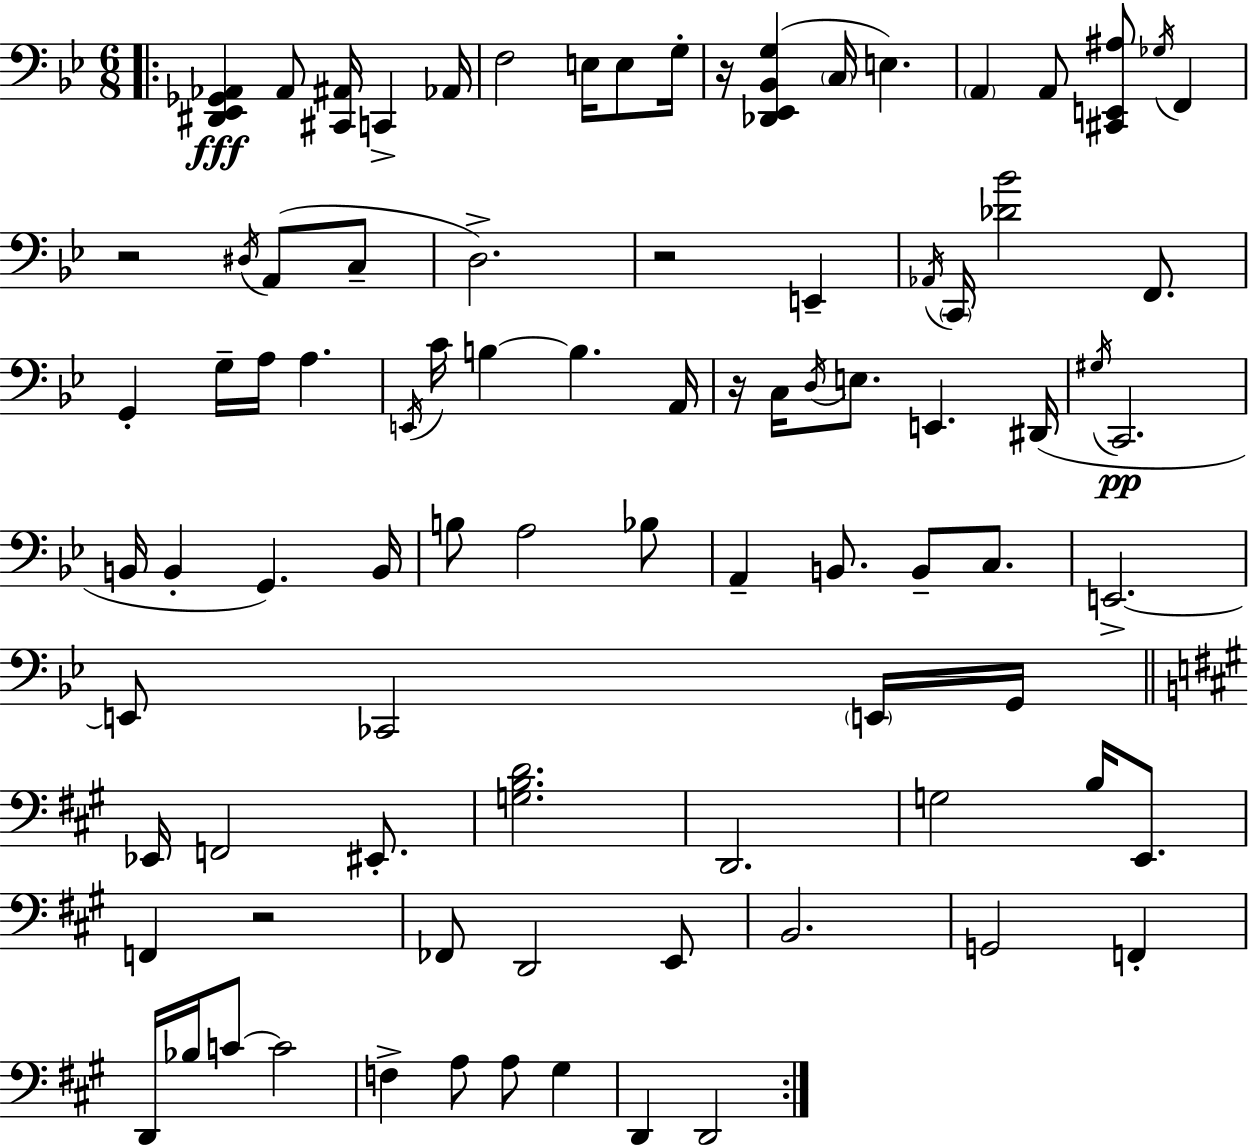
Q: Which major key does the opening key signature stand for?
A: Bb major